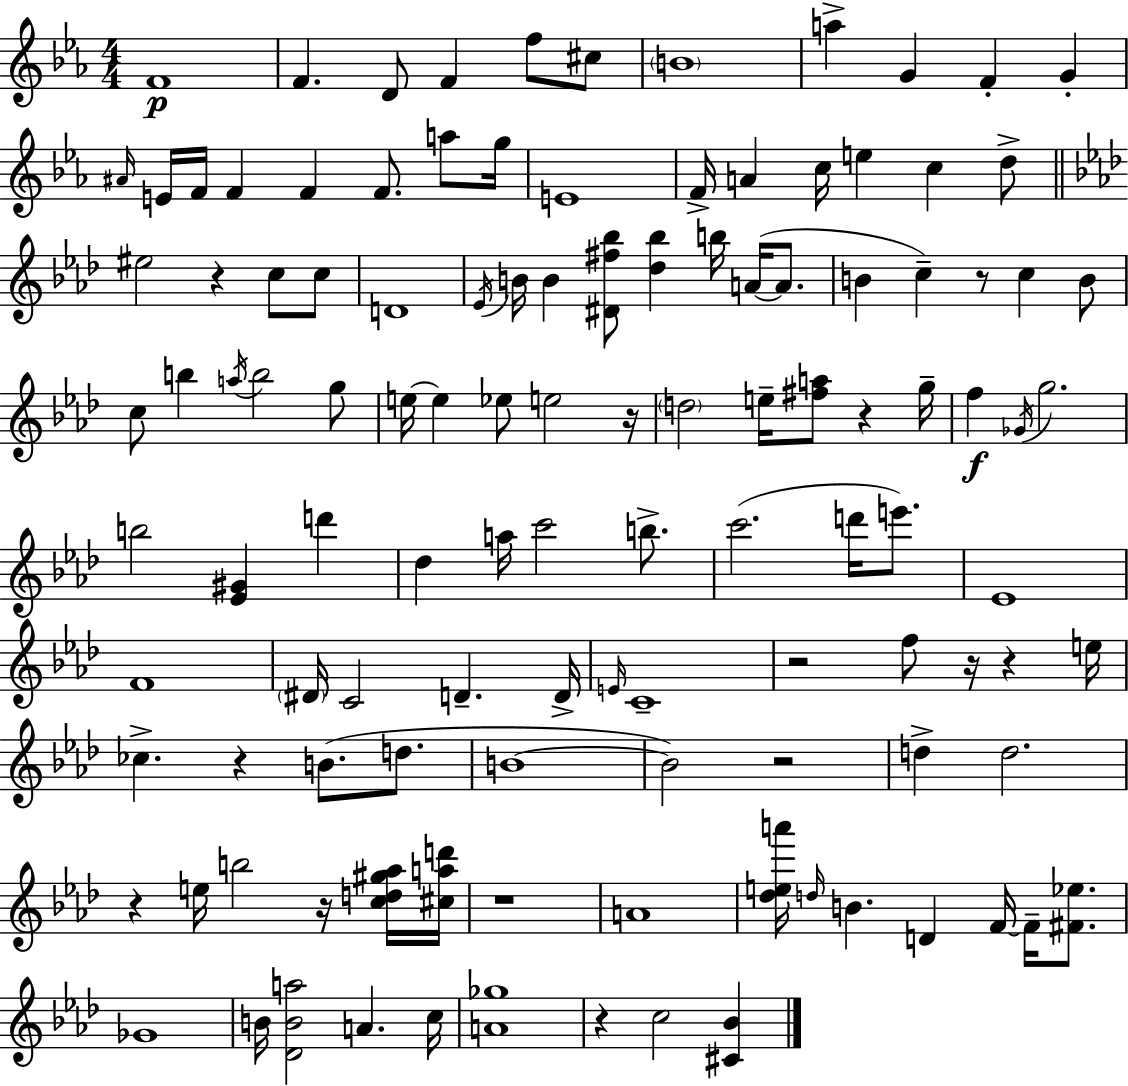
{
  \clef treble
  \numericTimeSignature
  \time 4/4
  \key c \minor
  f'1\p | f'4. d'8 f'4 f''8 cis''8 | \parenthesize b'1 | a''4-> g'4 f'4-. g'4-. | \break \grace { ais'16 } e'16 f'16 f'4 f'4 f'8. a''8 g''16 | e'1 | f'16-> a'4 c''16 e''4 c''4 d''8-> | \bar "||" \break \key aes \major eis''2 r4 c''8 c''8 | d'1 | \acciaccatura { ees'16 } b'16 b'4 <dis' fis'' bes''>8 <des'' bes''>4 b''16 a'16~( a'8. | b'4 c''4--) r8 c''4 b'8 | \break c''8 b''4 \acciaccatura { a''16 } b''2 g''8 | e''16~ e''4 ees''8 e''2 r16 | \parenthesize d''2 e''16-- <fis'' a''>8 r4 g''16-- | f''4\f \acciaccatura { ges'16 } g''2. | \break b''2 <ees' gis'>4 d'''4 | des''4 a''16 c'''2 b''8.-> | c'''2.( d'''16 e'''8.) | ees'1 | \break f'1 | \parenthesize dis'16 c'2 d'4.-- d'16-> | \grace { e'16 } c'1-- | r2 f''8 r16 r4 e''16 | \break ces''4.-> r4 b'8.( d''8. | b'1~ | b'2) r2 | d''4-> d''2. | \break r4 e''16 b''2 r16 <c'' d'' gis'' aes''>16 <cis'' a'' d'''>16 | r1 | a'1 | <des'' e'' a'''>16 \grace { d''16 } b'4. d'4 f'16~ f'16-- <fis' ees''>8. | \break ges'1 | b'16 <des' b' a''>2 a'4. c''16 | <a' ges''>1 | r4 c''2 <cis' bes'>4 | \break \bar "|."
}